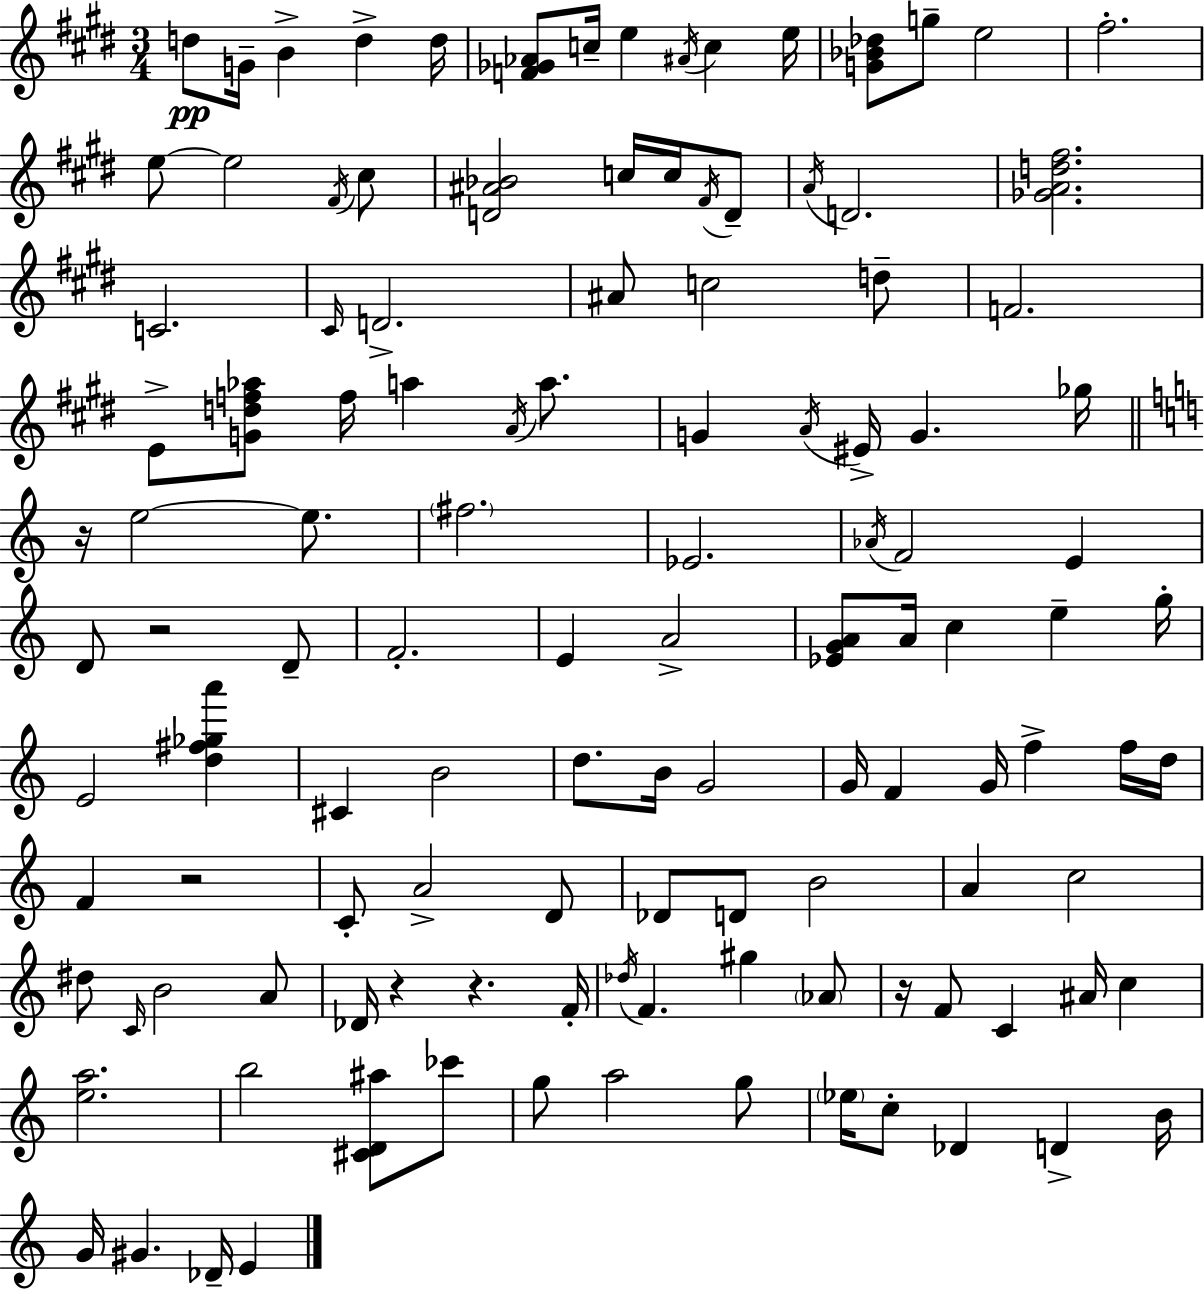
D5/e G4/s B4/q D5/q D5/s [F4,Gb4,Ab4]/e C5/s E5/q {A#4/s} C5/q E5/s [G4,Bb4,Db5]/e G5/e E5/h F#5/h. E5/e E5/h {F#4/s} C#5/e [D4,A#4,Bb4]/h C5/s C5/s {F#4/s} D4/e {A4/s} D4/h. [Gb4,A4,D5,F#5]/h. C4/h. {C#4/s} D4/h. A#4/e C5/h D5/e F4/h. E4/e [G4,D5,F5,Ab5]/e F5/s A5/q {A4/s} A5/e. G4/q {A4/s} E#4/s G4/q. Gb5/s R/s E5/h E5/e. F#5/h. Eb4/h. {Ab4/s} F4/h E4/q D4/e R/h D4/e F4/h. E4/q A4/h [Eb4,G4,A4]/e A4/s C5/q E5/q G5/s E4/h [D5,F#5,Gb5,A6]/q C#4/q B4/h D5/e. B4/s G4/h G4/s F4/q G4/s F5/q F5/s D5/s F4/q R/h C4/e A4/h D4/e Db4/e D4/e B4/h A4/q C5/h D#5/e {C4/s} B4/h A4/e Db4/s R/q R/q. F4/s {Db5/s} F4/q. G#5/q Ab4/e R/s F4/e C4/q A#4/s C5/q [E5,A5]/h. B5/h [C#4,D4,A#5]/e Cb6/e G5/e A5/h G5/e Eb5/s C5/e Db4/q D4/q B4/s G4/s G#4/q. Db4/s E4/q